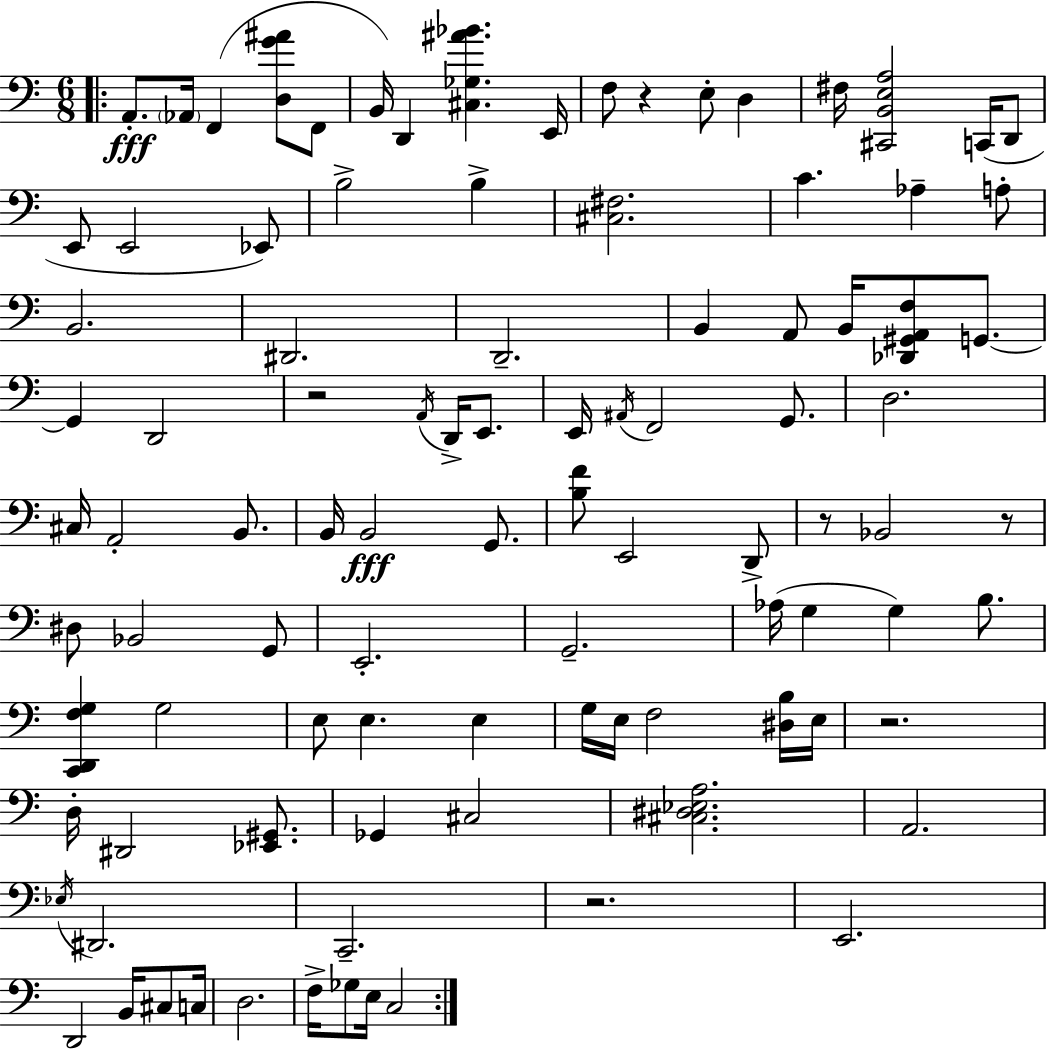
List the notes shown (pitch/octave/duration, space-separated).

A2/e. Ab2/s F2/q [D3,G4,A#4]/e F2/e B2/s D2/q [C#3,Gb3,A#4,Bb4]/q. E2/s F3/e R/q E3/e D3/q F#3/s [C#2,B2,E3,A3]/h C2/s D2/e E2/e E2/h Eb2/e B3/h B3/q [C#3,F#3]/h. C4/q. Ab3/q A3/e B2/h. D#2/h. D2/h. B2/q A2/e B2/s [Db2,G#2,A2,F3]/e G2/e. G2/q D2/h R/h {A2/s} D2/s E2/e. E2/s {A#2/s} F2/h G2/e. D3/h. C#3/s A2/h B2/e. B2/s B2/h G2/e. [B3,F4]/e E2/h D2/e R/e Bb2/h R/e D#3/e Bb2/h G2/e E2/h. G2/h. Ab3/s G3/q G3/q B3/e. [C2,D2,F3,G3]/q G3/h E3/e E3/q. E3/q G3/s E3/s F3/h [D#3,B3]/s E3/s R/h. D3/s D#2/h [Eb2,G#2]/e. Gb2/q C#3/h [C#3,D#3,Eb3,A3]/h. A2/h. {Eb3/s} D#2/h. C2/h. R/h. E2/h. D2/h B2/s C#3/e C3/s D3/h. F3/s Gb3/e E3/s C3/h